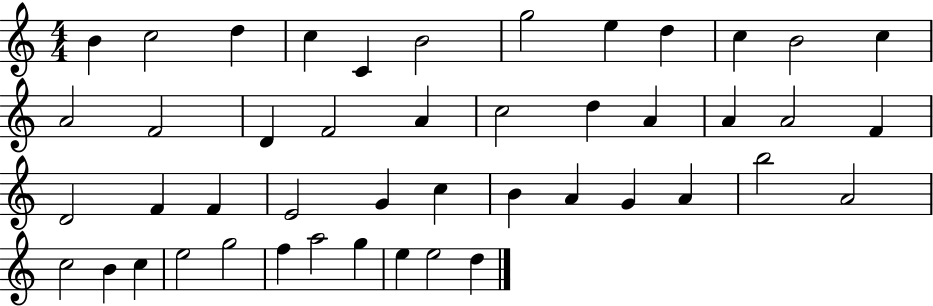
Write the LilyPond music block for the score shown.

{
  \clef treble
  \numericTimeSignature
  \time 4/4
  \key c \major
  b'4 c''2 d''4 | c''4 c'4 b'2 | g''2 e''4 d''4 | c''4 b'2 c''4 | \break a'2 f'2 | d'4 f'2 a'4 | c''2 d''4 a'4 | a'4 a'2 f'4 | \break d'2 f'4 f'4 | e'2 g'4 c''4 | b'4 a'4 g'4 a'4 | b''2 a'2 | \break c''2 b'4 c''4 | e''2 g''2 | f''4 a''2 g''4 | e''4 e''2 d''4 | \break \bar "|."
}